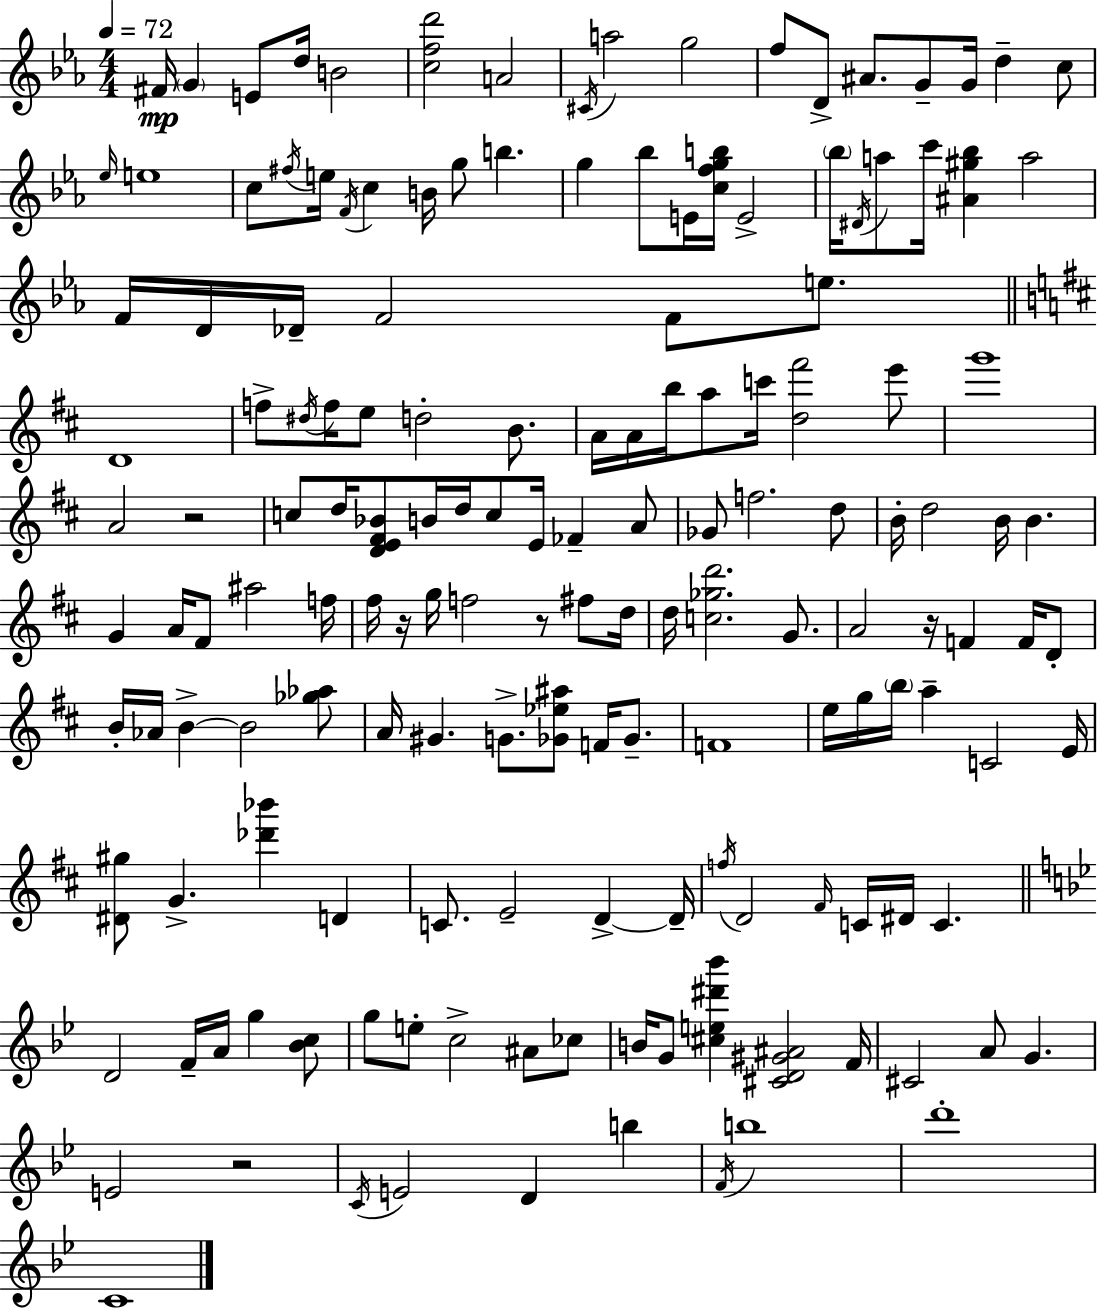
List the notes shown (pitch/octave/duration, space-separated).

F#4/s G4/q E4/e D5/s B4/h [C5,F5,D6]/h A4/h {C#4/s} A5/h G5/h F5/e D4/e A#4/e. G4/e G4/s D5/q C5/e {Eb5/s} E5/w C5/e {F#5/s} E5/s {F4/s} C5/q B4/s G5/e B5/q. G5/q Bb5/e E4/s [C5,F5,G5,B5]/s E4/h Bb5/s {D#4/s} A5/e C6/s [A#4,G#5,Bb5]/q A5/h F4/s D4/s Db4/s F4/h F4/e E5/e. D4/w F5/e {D#5/s} F5/s E5/e D5/h B4/e. A4/s A4/s B5/s A5/e C6/s [D5,F#6]/h E6/e G6/w A4/h R/h C5/e D5/s [D4,E4,F#4,Bb4]/e B4/s D5/s C5/e E4/s Fb4/q A4/e Gb4/e F5/h. D5/e B4/s D5/h B4/s B4/q. G4/q A4/s F#4/e A#5/h F5/s F#5/s R/s G5/s F5/h R/e F#5/e D5/s D5/s [C5,Gb5,D6]/h. G4/e. A4/h R/s F4/q F4/s D4/e B4/s Ab4/s B4/q B4/h [Gb5,Ab5]/e A4/s G#4/q. G4/e. [Gb4,Eb5,A#5]/e F4/s Gb4/e. F4/w E5/s G5/s B5/s A5/q C4/h E4/s [D#4,G#5]/e G4/q. [Db6,Bb6]/q D4/q C4/e. E4/h D4/q D4/s {F5/s} D4/h {F#4/s} C4/s D#4/s C4/q. D4/h F4/s A4/s G5/q [Bb4,C5]/e G5/e E5/e C5/h A#4/e Cb5/e B4/s G4/e [C#5,E5,D#6,Bb6]/q [C#4,D4,G#4,A#4]/h F4/s C#4/h A4/e G4/q. E4/h R/h {C4/s} E4/h D4/q B5/q {F4/s} B5/w D6/w C4/w